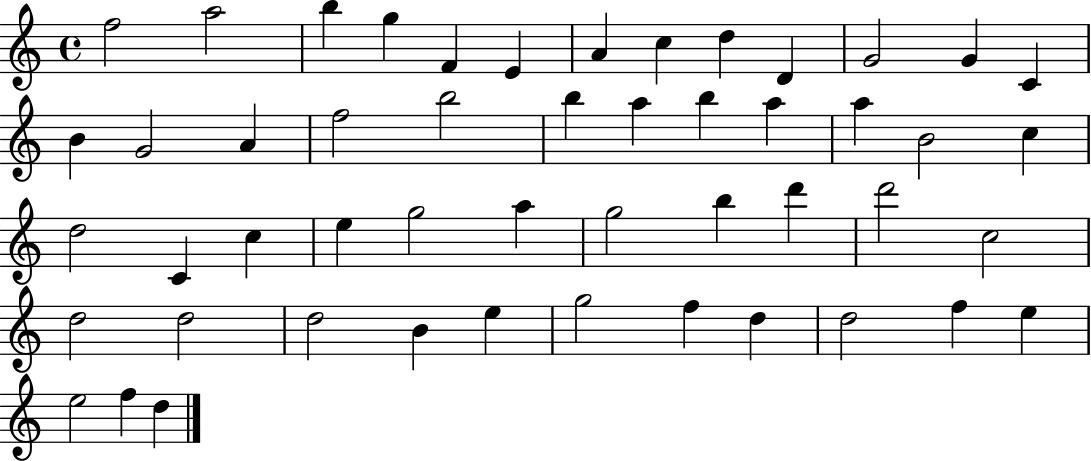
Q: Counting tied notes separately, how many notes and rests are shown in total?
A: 50